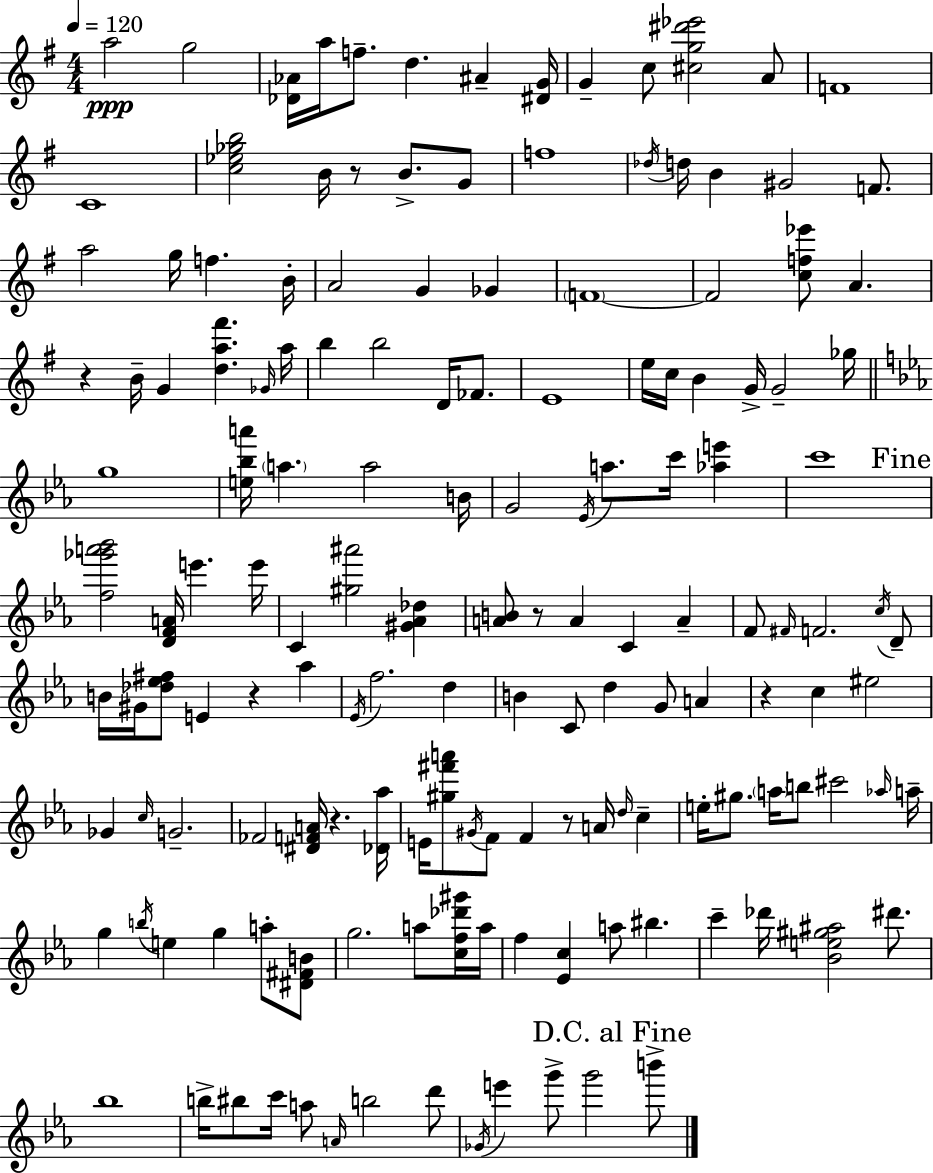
A5/h G5/h [Db4,Ab4]/s A5/s F5/e. D5/q. A#4/q [D#4,G4]/s G4/q C5/e [C#5,G5,D#6,Eb6]/h A4/e F4/w C4/w [C5,Eb5,Gb5,B5]/h B4/s R/e B4/e. G4/e F5/w {Db5/s} D5/s B4/q G#4/h F4/e. A5/h G5/s F5/q. B4/s A4/h G4/q Gb4/q F4/w F4/h [C5,F5,Eb6]/e A4/q. R/q B4/s G4/q [D5,A5,F#6]/q. {Gb4/s} A5/s B5/q B5/h D4/s Fb4/e. E4/w E5/s C5/s B4/q G4/s G4/h Gb5/s G5/w [E5,Bb5,A6]/s A5/q. A5/h B4/s G4/h {Eb4/s} A5/e. C6/s [Ab5,E6]/q C6/w [F5,Gb6,A6,Bb6]/h [D4,F4,A4]/s E6/q. E6/s C4/q [G#5,A#6]/h [G#4,Ab4,Db5]/q [A4,B4]/e R/e A4/q C4/q A4/q F4/e {F#4/s} F4/h. {C5/s} D4/e B4/s G#4/s [Db5,Eb5,F#5]/e E4/q R/q Ab5/q {Eb4/s} F5/h. D5/q B4/q C4/e D5/q G4/e A4/q R/q C5/q E#5/h Gb4/q {C5/s} G4/h. Fb4/h [D#4,F4,A4]/s R/q. [Db4,Ab5]/s E4/s [G#5,F#6,A6]/e {G#4/s} F4/e F4/q R/e A4/s {D5/s} C5/q E5/s G#5/e. A5/s B5/e C#6/h {Ab5/s} A5/s G5/q {B5/s} E5/q G5/q A5/e [D#4,F#4,B4]/e G5/h. A5/e [C5,F5,Db6,G#6]/s A5/s F5/q [Eb4,C5]/q A5/e B#5/q. C6/q Db6/s [Bb4,E5,G#5,A#5]/h D#6/e. Bb5/w B5/s B#5/e C6/s A5/e {A4/s} B5/h D6/e {Gb4/s} E6/q G6/e G6/h B6/e